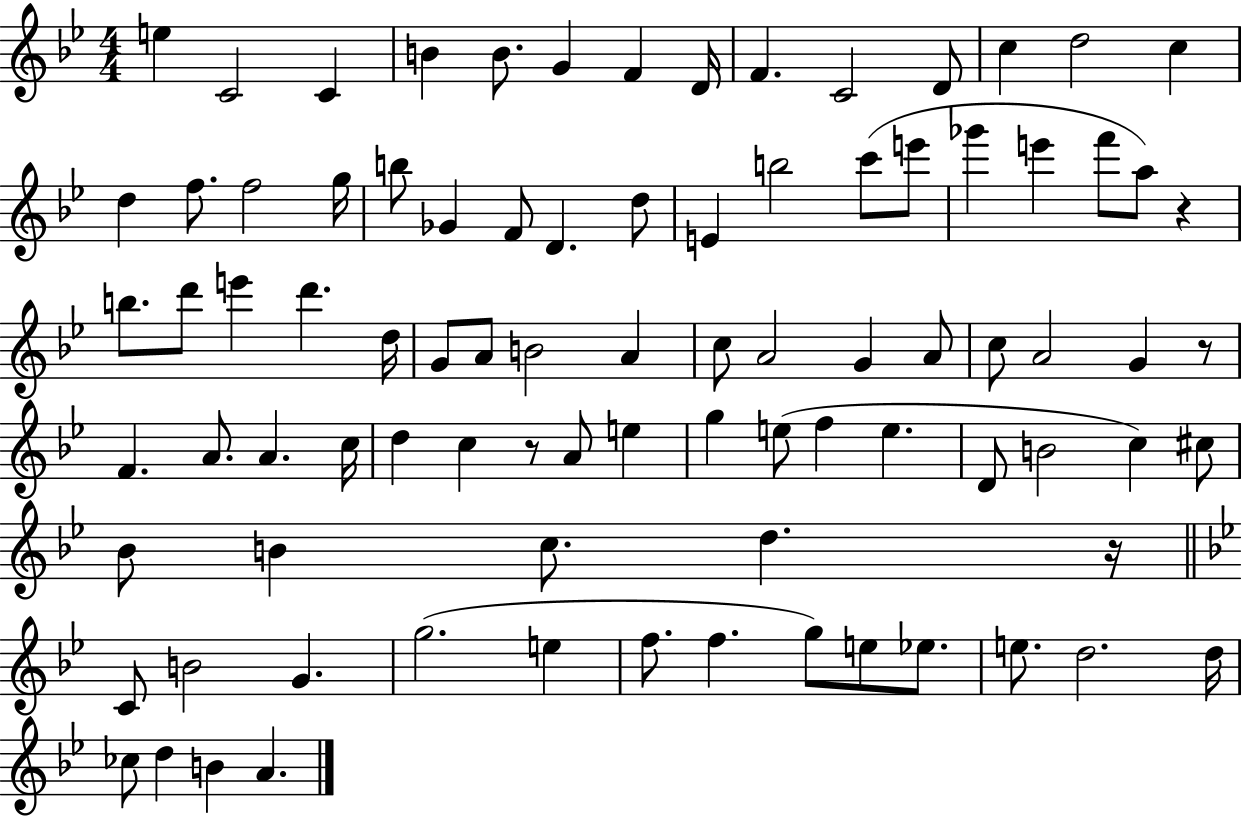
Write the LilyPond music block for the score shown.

{
  \clef treble
  \numericTimeSignature
  \time 4/4
  \key bes \major
  e''4 c'2 c'4 | b'4 b'8. g'4 f'4 d'16 | f'4. c'2 d'8 | c''4 d''2 c''4 | \break d''4 f''8. f''2 g''16 | b''8 ges'4 f'8 d'4. d''8 | e'4 b''2 c'''8( e'''8 | ges'''4 e'''4 f'''8 a''8) r4 | \break b''8. d'''8 e'''4 d'''4. d''16 | g'8 a'8 b'2 a'4 | c''8 a'2 g'4 a'8 | c''8 a'2 g'4 r8 | \break f'4. a'8. a'4. c''16 | d''4 c''4 r8 a'8 e''4 | g''4 e''8( f''4 e''4. | d'8 b'2 c''4) cis''8 | \break bes'8 b'4 c''8. d''4. r16 | \bar "||" \break \key bes \major c'8 b'2 g'4. | g''2.( e''4 | f''8. f''4. g''8) e''8 ees''8. | e''8. d''2. d''16 | \break ces''8 d''4 b'4 a'4. | \bar "|."
}